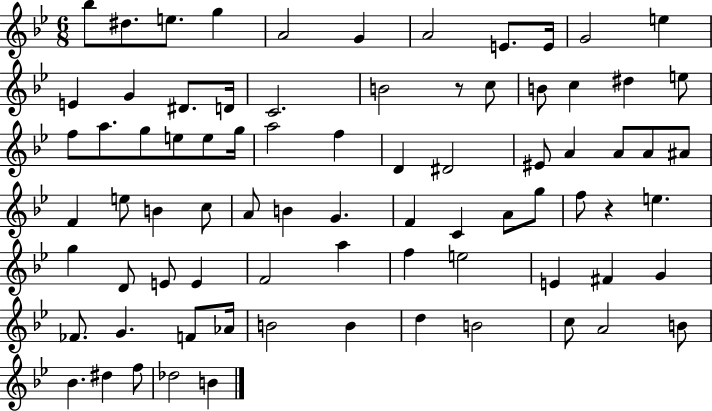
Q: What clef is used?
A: treble